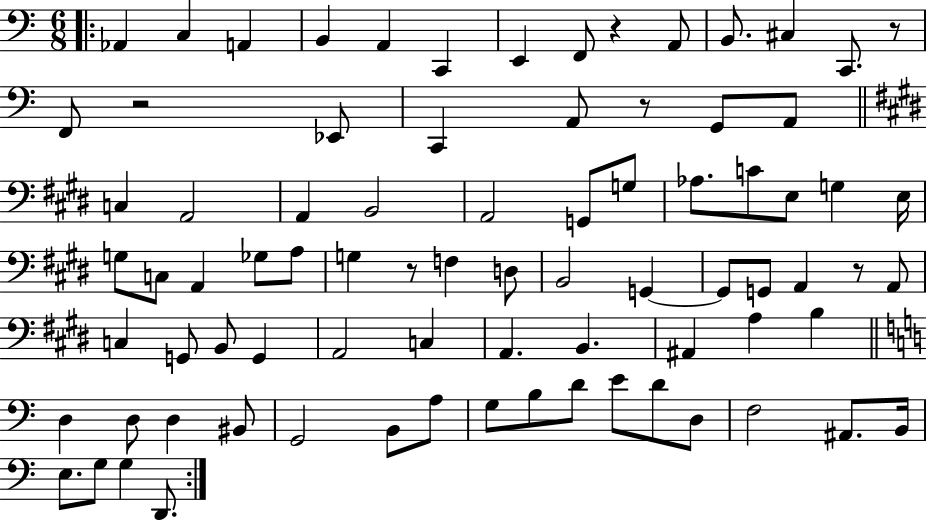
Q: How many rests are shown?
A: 6